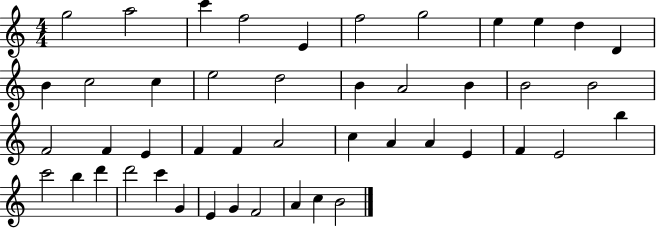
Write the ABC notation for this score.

X:1
T:
M:4/4
L:1/8
K:C
g4 a4 | c'2 f4 E2 | f4 g4 | e2 e2 d2 D2 |
B2 c4 c2 | e4 d4 | B2 A4 B2 | B4 B4 |
F4 F2 E2 | F2 F2 A4 | c2 A2 A2 E2 | F2 E4 b2 |
c'4 b2 d'2 | d'4 c'2 G2 | E2 G2 F4 | A2 c2 B4 |]